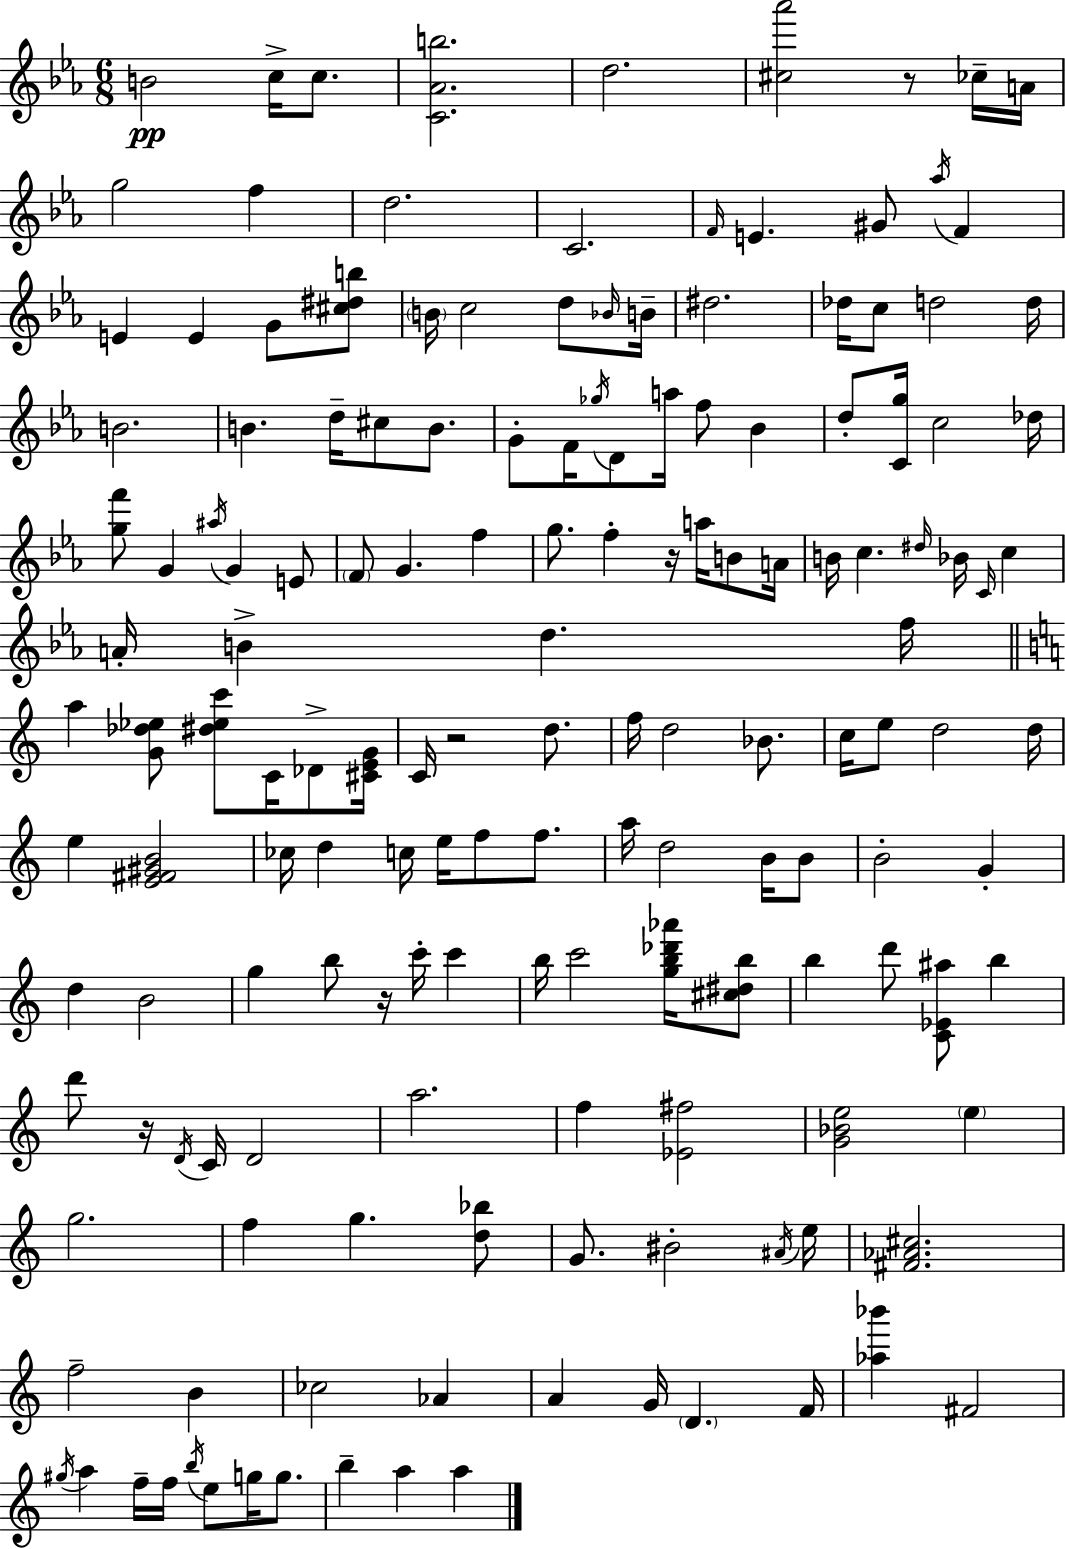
{
  \clef treble
  \numericTimeSignature
  \time 6/8
  \key c \minor
  b'2\pp c''16-> c''8. | <c' aes' b''>2. | d''2. | <cis'' aes'''>2 r8 ces''16-- a'16 | \break g''2 f''4 | d''2. | c'2. | \grace { f'16 } e'4. gis'8 \acciaccatura { aes''16 } f'4 | \break e'4 e'4 g'8 <cis'' dis'' b''>8 | \parenthesize b'16 c''2 d''8 \grace { bes'16 } b'16-- | dis''2. | des''16 c''8 d''2 d''16 | \break b'2. | b'4. d''16-- cis''8 b'8. | g'8-. f'16 \acciaccatura { ges''16 } d'8 a''16 f''8 bes'4 | d''8-. <c' g''>16 c''2 des''16 | \break <g'' f'''>8 g'4 \acciaccatura { ais''16 } g'4 e'8 | \parenthesize f'8 g'4. f''4 | g''8. f''4-. r16 a''16 b'8 a'16 | b'16 c''4. \grace { dis''16 } bes'16 \grace { c'16 } c''4 | \break a'16-. b'4-> d''4. f''16 | \bar "||" \break \key c \major a''4 <g' des'' ees''>8 <dis'' ees'' c'''>8 c'16 des'8-> <cis' e' g'>16 | c'16 r2 d''8. | f''16 d''2 bes'8. | c''16 e''8 d''2 d''16 | \break e''4 <e' fis' gis' b'>2 | ces''16 d''4 c''16 e''16 f''8 f''8. | a''16 d''2 b'16 b'8 | b'2-. g'4-. | \break d''4 b'2 | g''4 b''8 r16 c'''16-. c'''4 | b''16 c'''2 <g'' b'' des''' aes'''>16 <cis'' dis'' b''>8 | b''4 d'''8 <c' ees' ais''>8 b''4 | \break d'''8 r16 \acciaccatura { d'16 } c'16 d'2 | a''2. | f''4 <ees' fis''>2 | <g' bes' e''>2 \parenthesize e''4 | \break g''2. | f''4 g''4. <d'' bes''>8 | g'8. bis'2-. \acciaccatura { ais'16 } e''16 | <fis' aes' cis''>2. | \break f''2-- b'4 | ces''2 aes'4 | a'4 g'16 \parenthesize d'4. f'16 | <aes'' bes'''>4 fis'2 | \break \acciaccatura { gis''16 } a''4 f''16-- f''16 \acciaccatura { b''16 } e''8 g''16 g''8. | b''4-- a''4 a''4 | \bar "|."
}